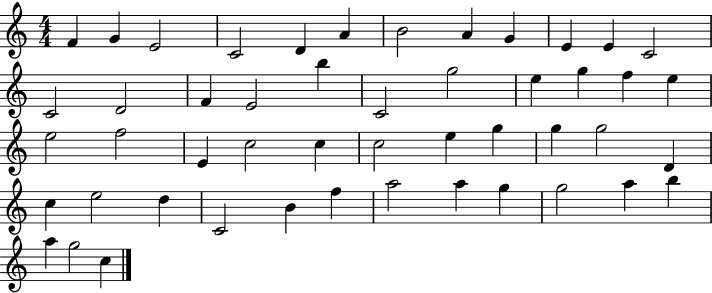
X:1
T:
M:4/4
L:1/8
K:C
F2 G2 E4 | C4 D2 A2 | B4 A2 G2 | E2 E2 C4 |
C4 D4 | F2 E4 b2 | C4 g4 | e2 g2 f2 e2 |
e4 f4 | E2 c4 c2 | c4 e2 g2 | g2 g4 D2 |
c2 e4 d2 | C4 B2 f2 | a4 a2 g2 | g4 a2 b2 |
a2 g4 c2 |]